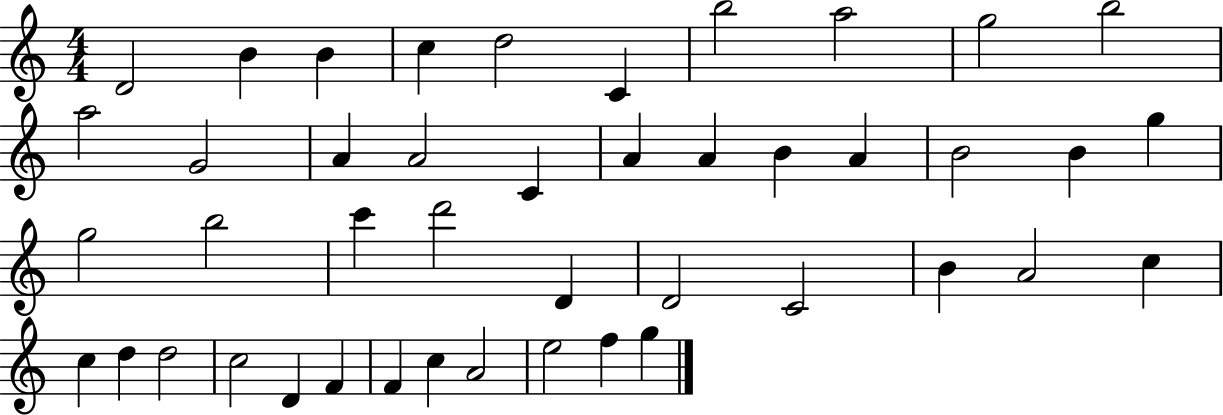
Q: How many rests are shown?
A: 0